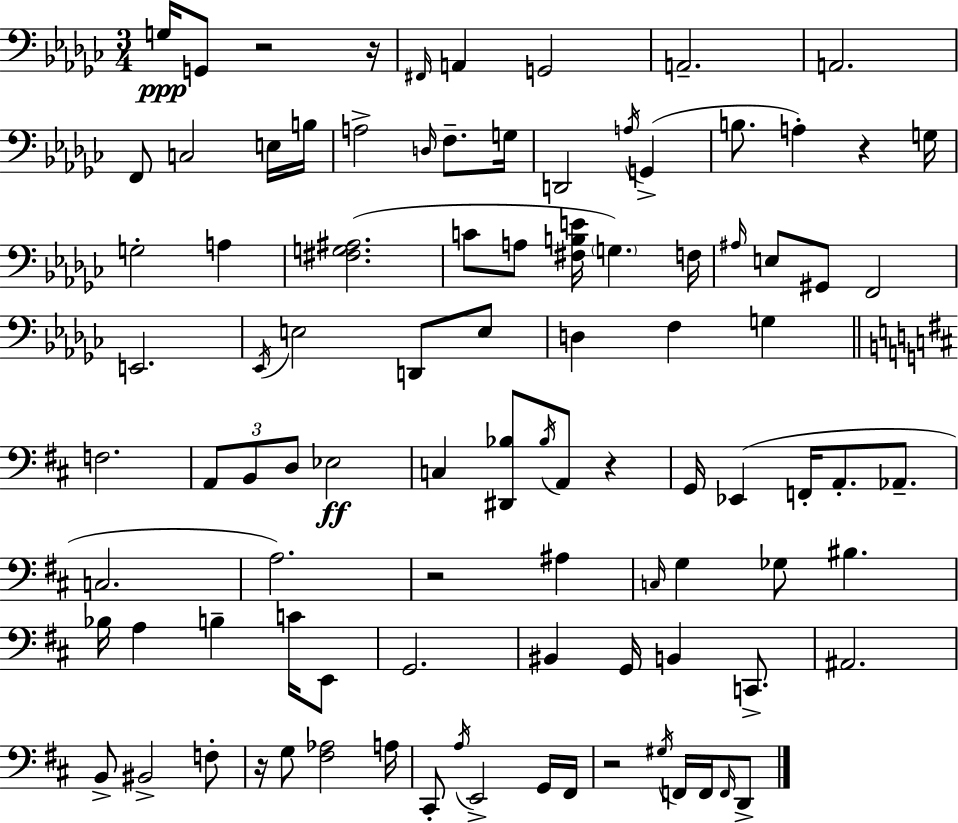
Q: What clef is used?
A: bass